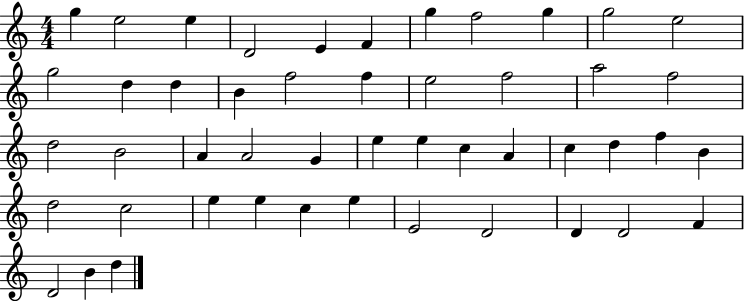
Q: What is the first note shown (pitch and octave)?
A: G5